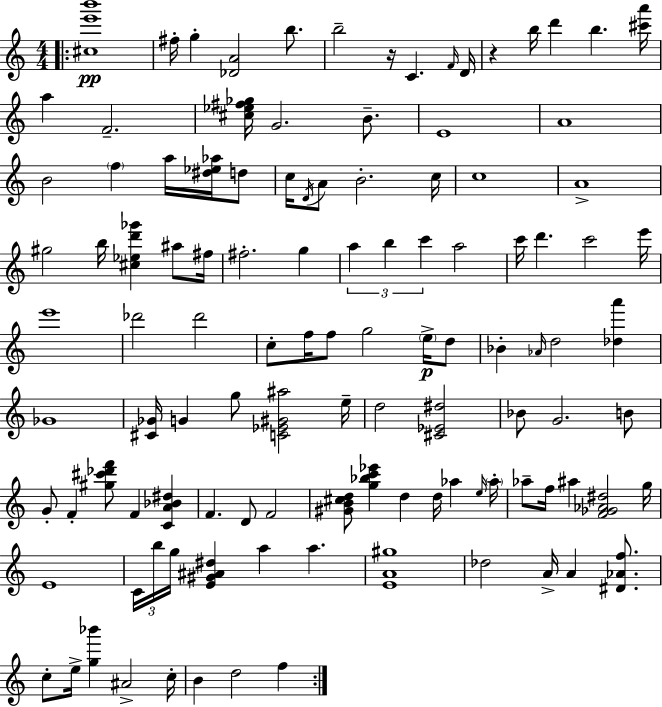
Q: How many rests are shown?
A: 2